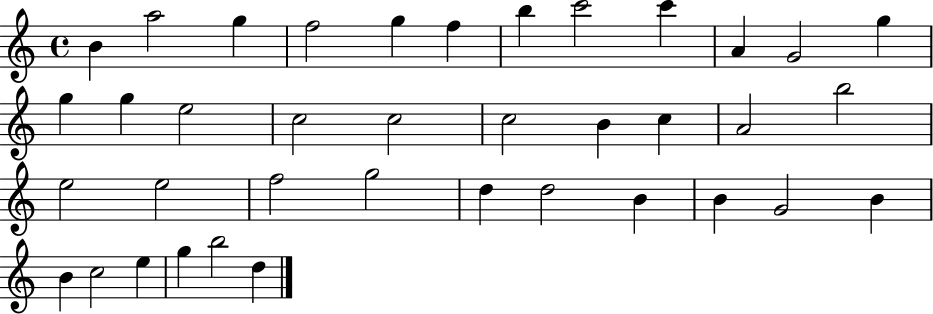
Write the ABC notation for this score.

X:1
T:
M:C
L:1/8
K:C
B2 a4 g2 | f4 g2 f2 | b2 c'4 c'2 | A2 G4 g2 |
g2 g2 e4 | c4 c4 | c4 B2 c2 | A4 b4 |
e4 e4 | f4 g4 | d2 d4 B2 | B2 G4 B2 |
B2 c4 e2 | g2 b4 d2 |]